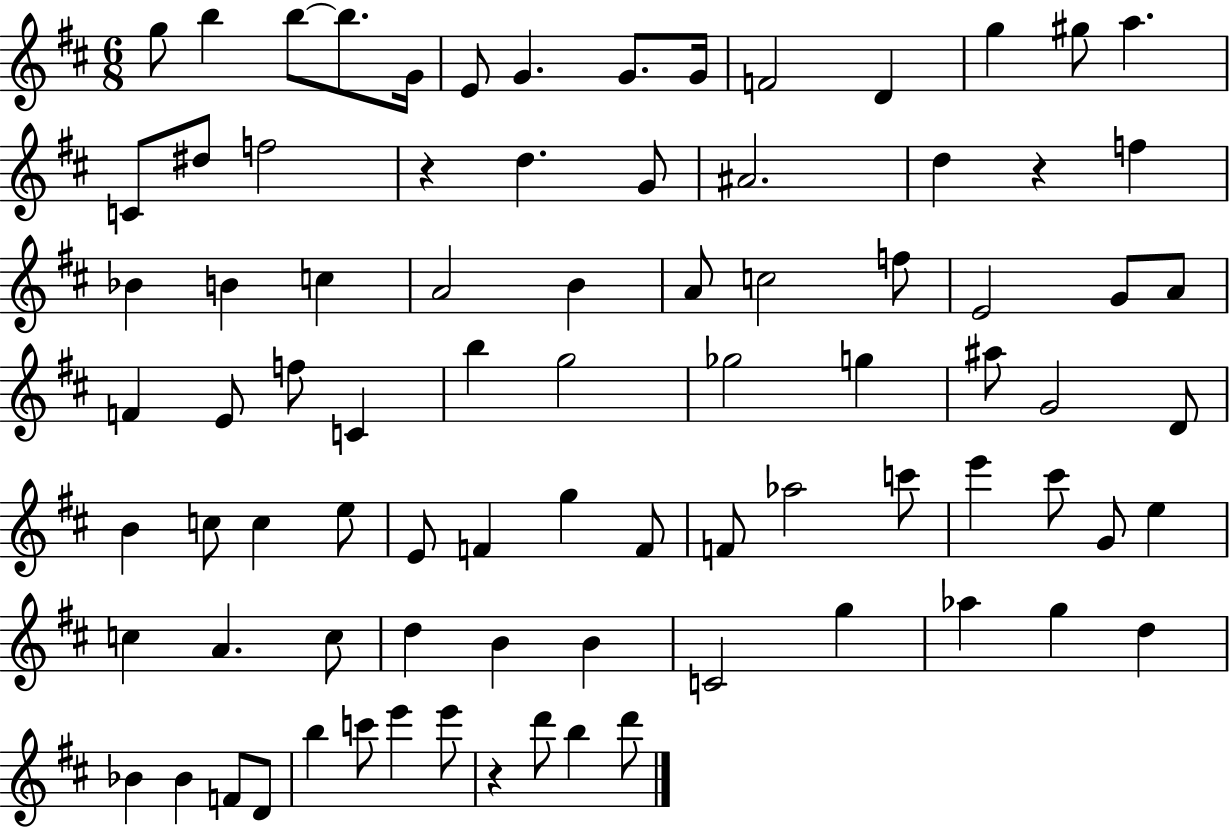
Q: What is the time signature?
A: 6/8